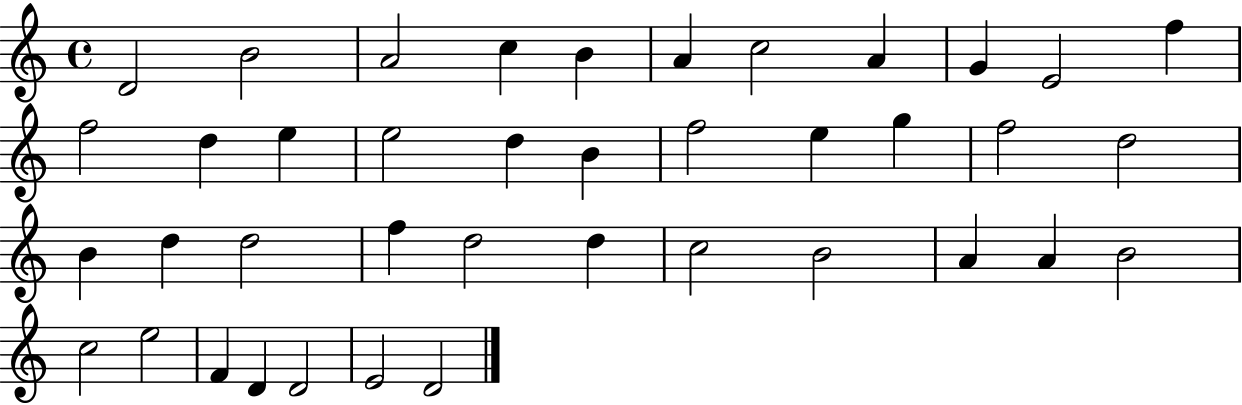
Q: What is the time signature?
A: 4/4